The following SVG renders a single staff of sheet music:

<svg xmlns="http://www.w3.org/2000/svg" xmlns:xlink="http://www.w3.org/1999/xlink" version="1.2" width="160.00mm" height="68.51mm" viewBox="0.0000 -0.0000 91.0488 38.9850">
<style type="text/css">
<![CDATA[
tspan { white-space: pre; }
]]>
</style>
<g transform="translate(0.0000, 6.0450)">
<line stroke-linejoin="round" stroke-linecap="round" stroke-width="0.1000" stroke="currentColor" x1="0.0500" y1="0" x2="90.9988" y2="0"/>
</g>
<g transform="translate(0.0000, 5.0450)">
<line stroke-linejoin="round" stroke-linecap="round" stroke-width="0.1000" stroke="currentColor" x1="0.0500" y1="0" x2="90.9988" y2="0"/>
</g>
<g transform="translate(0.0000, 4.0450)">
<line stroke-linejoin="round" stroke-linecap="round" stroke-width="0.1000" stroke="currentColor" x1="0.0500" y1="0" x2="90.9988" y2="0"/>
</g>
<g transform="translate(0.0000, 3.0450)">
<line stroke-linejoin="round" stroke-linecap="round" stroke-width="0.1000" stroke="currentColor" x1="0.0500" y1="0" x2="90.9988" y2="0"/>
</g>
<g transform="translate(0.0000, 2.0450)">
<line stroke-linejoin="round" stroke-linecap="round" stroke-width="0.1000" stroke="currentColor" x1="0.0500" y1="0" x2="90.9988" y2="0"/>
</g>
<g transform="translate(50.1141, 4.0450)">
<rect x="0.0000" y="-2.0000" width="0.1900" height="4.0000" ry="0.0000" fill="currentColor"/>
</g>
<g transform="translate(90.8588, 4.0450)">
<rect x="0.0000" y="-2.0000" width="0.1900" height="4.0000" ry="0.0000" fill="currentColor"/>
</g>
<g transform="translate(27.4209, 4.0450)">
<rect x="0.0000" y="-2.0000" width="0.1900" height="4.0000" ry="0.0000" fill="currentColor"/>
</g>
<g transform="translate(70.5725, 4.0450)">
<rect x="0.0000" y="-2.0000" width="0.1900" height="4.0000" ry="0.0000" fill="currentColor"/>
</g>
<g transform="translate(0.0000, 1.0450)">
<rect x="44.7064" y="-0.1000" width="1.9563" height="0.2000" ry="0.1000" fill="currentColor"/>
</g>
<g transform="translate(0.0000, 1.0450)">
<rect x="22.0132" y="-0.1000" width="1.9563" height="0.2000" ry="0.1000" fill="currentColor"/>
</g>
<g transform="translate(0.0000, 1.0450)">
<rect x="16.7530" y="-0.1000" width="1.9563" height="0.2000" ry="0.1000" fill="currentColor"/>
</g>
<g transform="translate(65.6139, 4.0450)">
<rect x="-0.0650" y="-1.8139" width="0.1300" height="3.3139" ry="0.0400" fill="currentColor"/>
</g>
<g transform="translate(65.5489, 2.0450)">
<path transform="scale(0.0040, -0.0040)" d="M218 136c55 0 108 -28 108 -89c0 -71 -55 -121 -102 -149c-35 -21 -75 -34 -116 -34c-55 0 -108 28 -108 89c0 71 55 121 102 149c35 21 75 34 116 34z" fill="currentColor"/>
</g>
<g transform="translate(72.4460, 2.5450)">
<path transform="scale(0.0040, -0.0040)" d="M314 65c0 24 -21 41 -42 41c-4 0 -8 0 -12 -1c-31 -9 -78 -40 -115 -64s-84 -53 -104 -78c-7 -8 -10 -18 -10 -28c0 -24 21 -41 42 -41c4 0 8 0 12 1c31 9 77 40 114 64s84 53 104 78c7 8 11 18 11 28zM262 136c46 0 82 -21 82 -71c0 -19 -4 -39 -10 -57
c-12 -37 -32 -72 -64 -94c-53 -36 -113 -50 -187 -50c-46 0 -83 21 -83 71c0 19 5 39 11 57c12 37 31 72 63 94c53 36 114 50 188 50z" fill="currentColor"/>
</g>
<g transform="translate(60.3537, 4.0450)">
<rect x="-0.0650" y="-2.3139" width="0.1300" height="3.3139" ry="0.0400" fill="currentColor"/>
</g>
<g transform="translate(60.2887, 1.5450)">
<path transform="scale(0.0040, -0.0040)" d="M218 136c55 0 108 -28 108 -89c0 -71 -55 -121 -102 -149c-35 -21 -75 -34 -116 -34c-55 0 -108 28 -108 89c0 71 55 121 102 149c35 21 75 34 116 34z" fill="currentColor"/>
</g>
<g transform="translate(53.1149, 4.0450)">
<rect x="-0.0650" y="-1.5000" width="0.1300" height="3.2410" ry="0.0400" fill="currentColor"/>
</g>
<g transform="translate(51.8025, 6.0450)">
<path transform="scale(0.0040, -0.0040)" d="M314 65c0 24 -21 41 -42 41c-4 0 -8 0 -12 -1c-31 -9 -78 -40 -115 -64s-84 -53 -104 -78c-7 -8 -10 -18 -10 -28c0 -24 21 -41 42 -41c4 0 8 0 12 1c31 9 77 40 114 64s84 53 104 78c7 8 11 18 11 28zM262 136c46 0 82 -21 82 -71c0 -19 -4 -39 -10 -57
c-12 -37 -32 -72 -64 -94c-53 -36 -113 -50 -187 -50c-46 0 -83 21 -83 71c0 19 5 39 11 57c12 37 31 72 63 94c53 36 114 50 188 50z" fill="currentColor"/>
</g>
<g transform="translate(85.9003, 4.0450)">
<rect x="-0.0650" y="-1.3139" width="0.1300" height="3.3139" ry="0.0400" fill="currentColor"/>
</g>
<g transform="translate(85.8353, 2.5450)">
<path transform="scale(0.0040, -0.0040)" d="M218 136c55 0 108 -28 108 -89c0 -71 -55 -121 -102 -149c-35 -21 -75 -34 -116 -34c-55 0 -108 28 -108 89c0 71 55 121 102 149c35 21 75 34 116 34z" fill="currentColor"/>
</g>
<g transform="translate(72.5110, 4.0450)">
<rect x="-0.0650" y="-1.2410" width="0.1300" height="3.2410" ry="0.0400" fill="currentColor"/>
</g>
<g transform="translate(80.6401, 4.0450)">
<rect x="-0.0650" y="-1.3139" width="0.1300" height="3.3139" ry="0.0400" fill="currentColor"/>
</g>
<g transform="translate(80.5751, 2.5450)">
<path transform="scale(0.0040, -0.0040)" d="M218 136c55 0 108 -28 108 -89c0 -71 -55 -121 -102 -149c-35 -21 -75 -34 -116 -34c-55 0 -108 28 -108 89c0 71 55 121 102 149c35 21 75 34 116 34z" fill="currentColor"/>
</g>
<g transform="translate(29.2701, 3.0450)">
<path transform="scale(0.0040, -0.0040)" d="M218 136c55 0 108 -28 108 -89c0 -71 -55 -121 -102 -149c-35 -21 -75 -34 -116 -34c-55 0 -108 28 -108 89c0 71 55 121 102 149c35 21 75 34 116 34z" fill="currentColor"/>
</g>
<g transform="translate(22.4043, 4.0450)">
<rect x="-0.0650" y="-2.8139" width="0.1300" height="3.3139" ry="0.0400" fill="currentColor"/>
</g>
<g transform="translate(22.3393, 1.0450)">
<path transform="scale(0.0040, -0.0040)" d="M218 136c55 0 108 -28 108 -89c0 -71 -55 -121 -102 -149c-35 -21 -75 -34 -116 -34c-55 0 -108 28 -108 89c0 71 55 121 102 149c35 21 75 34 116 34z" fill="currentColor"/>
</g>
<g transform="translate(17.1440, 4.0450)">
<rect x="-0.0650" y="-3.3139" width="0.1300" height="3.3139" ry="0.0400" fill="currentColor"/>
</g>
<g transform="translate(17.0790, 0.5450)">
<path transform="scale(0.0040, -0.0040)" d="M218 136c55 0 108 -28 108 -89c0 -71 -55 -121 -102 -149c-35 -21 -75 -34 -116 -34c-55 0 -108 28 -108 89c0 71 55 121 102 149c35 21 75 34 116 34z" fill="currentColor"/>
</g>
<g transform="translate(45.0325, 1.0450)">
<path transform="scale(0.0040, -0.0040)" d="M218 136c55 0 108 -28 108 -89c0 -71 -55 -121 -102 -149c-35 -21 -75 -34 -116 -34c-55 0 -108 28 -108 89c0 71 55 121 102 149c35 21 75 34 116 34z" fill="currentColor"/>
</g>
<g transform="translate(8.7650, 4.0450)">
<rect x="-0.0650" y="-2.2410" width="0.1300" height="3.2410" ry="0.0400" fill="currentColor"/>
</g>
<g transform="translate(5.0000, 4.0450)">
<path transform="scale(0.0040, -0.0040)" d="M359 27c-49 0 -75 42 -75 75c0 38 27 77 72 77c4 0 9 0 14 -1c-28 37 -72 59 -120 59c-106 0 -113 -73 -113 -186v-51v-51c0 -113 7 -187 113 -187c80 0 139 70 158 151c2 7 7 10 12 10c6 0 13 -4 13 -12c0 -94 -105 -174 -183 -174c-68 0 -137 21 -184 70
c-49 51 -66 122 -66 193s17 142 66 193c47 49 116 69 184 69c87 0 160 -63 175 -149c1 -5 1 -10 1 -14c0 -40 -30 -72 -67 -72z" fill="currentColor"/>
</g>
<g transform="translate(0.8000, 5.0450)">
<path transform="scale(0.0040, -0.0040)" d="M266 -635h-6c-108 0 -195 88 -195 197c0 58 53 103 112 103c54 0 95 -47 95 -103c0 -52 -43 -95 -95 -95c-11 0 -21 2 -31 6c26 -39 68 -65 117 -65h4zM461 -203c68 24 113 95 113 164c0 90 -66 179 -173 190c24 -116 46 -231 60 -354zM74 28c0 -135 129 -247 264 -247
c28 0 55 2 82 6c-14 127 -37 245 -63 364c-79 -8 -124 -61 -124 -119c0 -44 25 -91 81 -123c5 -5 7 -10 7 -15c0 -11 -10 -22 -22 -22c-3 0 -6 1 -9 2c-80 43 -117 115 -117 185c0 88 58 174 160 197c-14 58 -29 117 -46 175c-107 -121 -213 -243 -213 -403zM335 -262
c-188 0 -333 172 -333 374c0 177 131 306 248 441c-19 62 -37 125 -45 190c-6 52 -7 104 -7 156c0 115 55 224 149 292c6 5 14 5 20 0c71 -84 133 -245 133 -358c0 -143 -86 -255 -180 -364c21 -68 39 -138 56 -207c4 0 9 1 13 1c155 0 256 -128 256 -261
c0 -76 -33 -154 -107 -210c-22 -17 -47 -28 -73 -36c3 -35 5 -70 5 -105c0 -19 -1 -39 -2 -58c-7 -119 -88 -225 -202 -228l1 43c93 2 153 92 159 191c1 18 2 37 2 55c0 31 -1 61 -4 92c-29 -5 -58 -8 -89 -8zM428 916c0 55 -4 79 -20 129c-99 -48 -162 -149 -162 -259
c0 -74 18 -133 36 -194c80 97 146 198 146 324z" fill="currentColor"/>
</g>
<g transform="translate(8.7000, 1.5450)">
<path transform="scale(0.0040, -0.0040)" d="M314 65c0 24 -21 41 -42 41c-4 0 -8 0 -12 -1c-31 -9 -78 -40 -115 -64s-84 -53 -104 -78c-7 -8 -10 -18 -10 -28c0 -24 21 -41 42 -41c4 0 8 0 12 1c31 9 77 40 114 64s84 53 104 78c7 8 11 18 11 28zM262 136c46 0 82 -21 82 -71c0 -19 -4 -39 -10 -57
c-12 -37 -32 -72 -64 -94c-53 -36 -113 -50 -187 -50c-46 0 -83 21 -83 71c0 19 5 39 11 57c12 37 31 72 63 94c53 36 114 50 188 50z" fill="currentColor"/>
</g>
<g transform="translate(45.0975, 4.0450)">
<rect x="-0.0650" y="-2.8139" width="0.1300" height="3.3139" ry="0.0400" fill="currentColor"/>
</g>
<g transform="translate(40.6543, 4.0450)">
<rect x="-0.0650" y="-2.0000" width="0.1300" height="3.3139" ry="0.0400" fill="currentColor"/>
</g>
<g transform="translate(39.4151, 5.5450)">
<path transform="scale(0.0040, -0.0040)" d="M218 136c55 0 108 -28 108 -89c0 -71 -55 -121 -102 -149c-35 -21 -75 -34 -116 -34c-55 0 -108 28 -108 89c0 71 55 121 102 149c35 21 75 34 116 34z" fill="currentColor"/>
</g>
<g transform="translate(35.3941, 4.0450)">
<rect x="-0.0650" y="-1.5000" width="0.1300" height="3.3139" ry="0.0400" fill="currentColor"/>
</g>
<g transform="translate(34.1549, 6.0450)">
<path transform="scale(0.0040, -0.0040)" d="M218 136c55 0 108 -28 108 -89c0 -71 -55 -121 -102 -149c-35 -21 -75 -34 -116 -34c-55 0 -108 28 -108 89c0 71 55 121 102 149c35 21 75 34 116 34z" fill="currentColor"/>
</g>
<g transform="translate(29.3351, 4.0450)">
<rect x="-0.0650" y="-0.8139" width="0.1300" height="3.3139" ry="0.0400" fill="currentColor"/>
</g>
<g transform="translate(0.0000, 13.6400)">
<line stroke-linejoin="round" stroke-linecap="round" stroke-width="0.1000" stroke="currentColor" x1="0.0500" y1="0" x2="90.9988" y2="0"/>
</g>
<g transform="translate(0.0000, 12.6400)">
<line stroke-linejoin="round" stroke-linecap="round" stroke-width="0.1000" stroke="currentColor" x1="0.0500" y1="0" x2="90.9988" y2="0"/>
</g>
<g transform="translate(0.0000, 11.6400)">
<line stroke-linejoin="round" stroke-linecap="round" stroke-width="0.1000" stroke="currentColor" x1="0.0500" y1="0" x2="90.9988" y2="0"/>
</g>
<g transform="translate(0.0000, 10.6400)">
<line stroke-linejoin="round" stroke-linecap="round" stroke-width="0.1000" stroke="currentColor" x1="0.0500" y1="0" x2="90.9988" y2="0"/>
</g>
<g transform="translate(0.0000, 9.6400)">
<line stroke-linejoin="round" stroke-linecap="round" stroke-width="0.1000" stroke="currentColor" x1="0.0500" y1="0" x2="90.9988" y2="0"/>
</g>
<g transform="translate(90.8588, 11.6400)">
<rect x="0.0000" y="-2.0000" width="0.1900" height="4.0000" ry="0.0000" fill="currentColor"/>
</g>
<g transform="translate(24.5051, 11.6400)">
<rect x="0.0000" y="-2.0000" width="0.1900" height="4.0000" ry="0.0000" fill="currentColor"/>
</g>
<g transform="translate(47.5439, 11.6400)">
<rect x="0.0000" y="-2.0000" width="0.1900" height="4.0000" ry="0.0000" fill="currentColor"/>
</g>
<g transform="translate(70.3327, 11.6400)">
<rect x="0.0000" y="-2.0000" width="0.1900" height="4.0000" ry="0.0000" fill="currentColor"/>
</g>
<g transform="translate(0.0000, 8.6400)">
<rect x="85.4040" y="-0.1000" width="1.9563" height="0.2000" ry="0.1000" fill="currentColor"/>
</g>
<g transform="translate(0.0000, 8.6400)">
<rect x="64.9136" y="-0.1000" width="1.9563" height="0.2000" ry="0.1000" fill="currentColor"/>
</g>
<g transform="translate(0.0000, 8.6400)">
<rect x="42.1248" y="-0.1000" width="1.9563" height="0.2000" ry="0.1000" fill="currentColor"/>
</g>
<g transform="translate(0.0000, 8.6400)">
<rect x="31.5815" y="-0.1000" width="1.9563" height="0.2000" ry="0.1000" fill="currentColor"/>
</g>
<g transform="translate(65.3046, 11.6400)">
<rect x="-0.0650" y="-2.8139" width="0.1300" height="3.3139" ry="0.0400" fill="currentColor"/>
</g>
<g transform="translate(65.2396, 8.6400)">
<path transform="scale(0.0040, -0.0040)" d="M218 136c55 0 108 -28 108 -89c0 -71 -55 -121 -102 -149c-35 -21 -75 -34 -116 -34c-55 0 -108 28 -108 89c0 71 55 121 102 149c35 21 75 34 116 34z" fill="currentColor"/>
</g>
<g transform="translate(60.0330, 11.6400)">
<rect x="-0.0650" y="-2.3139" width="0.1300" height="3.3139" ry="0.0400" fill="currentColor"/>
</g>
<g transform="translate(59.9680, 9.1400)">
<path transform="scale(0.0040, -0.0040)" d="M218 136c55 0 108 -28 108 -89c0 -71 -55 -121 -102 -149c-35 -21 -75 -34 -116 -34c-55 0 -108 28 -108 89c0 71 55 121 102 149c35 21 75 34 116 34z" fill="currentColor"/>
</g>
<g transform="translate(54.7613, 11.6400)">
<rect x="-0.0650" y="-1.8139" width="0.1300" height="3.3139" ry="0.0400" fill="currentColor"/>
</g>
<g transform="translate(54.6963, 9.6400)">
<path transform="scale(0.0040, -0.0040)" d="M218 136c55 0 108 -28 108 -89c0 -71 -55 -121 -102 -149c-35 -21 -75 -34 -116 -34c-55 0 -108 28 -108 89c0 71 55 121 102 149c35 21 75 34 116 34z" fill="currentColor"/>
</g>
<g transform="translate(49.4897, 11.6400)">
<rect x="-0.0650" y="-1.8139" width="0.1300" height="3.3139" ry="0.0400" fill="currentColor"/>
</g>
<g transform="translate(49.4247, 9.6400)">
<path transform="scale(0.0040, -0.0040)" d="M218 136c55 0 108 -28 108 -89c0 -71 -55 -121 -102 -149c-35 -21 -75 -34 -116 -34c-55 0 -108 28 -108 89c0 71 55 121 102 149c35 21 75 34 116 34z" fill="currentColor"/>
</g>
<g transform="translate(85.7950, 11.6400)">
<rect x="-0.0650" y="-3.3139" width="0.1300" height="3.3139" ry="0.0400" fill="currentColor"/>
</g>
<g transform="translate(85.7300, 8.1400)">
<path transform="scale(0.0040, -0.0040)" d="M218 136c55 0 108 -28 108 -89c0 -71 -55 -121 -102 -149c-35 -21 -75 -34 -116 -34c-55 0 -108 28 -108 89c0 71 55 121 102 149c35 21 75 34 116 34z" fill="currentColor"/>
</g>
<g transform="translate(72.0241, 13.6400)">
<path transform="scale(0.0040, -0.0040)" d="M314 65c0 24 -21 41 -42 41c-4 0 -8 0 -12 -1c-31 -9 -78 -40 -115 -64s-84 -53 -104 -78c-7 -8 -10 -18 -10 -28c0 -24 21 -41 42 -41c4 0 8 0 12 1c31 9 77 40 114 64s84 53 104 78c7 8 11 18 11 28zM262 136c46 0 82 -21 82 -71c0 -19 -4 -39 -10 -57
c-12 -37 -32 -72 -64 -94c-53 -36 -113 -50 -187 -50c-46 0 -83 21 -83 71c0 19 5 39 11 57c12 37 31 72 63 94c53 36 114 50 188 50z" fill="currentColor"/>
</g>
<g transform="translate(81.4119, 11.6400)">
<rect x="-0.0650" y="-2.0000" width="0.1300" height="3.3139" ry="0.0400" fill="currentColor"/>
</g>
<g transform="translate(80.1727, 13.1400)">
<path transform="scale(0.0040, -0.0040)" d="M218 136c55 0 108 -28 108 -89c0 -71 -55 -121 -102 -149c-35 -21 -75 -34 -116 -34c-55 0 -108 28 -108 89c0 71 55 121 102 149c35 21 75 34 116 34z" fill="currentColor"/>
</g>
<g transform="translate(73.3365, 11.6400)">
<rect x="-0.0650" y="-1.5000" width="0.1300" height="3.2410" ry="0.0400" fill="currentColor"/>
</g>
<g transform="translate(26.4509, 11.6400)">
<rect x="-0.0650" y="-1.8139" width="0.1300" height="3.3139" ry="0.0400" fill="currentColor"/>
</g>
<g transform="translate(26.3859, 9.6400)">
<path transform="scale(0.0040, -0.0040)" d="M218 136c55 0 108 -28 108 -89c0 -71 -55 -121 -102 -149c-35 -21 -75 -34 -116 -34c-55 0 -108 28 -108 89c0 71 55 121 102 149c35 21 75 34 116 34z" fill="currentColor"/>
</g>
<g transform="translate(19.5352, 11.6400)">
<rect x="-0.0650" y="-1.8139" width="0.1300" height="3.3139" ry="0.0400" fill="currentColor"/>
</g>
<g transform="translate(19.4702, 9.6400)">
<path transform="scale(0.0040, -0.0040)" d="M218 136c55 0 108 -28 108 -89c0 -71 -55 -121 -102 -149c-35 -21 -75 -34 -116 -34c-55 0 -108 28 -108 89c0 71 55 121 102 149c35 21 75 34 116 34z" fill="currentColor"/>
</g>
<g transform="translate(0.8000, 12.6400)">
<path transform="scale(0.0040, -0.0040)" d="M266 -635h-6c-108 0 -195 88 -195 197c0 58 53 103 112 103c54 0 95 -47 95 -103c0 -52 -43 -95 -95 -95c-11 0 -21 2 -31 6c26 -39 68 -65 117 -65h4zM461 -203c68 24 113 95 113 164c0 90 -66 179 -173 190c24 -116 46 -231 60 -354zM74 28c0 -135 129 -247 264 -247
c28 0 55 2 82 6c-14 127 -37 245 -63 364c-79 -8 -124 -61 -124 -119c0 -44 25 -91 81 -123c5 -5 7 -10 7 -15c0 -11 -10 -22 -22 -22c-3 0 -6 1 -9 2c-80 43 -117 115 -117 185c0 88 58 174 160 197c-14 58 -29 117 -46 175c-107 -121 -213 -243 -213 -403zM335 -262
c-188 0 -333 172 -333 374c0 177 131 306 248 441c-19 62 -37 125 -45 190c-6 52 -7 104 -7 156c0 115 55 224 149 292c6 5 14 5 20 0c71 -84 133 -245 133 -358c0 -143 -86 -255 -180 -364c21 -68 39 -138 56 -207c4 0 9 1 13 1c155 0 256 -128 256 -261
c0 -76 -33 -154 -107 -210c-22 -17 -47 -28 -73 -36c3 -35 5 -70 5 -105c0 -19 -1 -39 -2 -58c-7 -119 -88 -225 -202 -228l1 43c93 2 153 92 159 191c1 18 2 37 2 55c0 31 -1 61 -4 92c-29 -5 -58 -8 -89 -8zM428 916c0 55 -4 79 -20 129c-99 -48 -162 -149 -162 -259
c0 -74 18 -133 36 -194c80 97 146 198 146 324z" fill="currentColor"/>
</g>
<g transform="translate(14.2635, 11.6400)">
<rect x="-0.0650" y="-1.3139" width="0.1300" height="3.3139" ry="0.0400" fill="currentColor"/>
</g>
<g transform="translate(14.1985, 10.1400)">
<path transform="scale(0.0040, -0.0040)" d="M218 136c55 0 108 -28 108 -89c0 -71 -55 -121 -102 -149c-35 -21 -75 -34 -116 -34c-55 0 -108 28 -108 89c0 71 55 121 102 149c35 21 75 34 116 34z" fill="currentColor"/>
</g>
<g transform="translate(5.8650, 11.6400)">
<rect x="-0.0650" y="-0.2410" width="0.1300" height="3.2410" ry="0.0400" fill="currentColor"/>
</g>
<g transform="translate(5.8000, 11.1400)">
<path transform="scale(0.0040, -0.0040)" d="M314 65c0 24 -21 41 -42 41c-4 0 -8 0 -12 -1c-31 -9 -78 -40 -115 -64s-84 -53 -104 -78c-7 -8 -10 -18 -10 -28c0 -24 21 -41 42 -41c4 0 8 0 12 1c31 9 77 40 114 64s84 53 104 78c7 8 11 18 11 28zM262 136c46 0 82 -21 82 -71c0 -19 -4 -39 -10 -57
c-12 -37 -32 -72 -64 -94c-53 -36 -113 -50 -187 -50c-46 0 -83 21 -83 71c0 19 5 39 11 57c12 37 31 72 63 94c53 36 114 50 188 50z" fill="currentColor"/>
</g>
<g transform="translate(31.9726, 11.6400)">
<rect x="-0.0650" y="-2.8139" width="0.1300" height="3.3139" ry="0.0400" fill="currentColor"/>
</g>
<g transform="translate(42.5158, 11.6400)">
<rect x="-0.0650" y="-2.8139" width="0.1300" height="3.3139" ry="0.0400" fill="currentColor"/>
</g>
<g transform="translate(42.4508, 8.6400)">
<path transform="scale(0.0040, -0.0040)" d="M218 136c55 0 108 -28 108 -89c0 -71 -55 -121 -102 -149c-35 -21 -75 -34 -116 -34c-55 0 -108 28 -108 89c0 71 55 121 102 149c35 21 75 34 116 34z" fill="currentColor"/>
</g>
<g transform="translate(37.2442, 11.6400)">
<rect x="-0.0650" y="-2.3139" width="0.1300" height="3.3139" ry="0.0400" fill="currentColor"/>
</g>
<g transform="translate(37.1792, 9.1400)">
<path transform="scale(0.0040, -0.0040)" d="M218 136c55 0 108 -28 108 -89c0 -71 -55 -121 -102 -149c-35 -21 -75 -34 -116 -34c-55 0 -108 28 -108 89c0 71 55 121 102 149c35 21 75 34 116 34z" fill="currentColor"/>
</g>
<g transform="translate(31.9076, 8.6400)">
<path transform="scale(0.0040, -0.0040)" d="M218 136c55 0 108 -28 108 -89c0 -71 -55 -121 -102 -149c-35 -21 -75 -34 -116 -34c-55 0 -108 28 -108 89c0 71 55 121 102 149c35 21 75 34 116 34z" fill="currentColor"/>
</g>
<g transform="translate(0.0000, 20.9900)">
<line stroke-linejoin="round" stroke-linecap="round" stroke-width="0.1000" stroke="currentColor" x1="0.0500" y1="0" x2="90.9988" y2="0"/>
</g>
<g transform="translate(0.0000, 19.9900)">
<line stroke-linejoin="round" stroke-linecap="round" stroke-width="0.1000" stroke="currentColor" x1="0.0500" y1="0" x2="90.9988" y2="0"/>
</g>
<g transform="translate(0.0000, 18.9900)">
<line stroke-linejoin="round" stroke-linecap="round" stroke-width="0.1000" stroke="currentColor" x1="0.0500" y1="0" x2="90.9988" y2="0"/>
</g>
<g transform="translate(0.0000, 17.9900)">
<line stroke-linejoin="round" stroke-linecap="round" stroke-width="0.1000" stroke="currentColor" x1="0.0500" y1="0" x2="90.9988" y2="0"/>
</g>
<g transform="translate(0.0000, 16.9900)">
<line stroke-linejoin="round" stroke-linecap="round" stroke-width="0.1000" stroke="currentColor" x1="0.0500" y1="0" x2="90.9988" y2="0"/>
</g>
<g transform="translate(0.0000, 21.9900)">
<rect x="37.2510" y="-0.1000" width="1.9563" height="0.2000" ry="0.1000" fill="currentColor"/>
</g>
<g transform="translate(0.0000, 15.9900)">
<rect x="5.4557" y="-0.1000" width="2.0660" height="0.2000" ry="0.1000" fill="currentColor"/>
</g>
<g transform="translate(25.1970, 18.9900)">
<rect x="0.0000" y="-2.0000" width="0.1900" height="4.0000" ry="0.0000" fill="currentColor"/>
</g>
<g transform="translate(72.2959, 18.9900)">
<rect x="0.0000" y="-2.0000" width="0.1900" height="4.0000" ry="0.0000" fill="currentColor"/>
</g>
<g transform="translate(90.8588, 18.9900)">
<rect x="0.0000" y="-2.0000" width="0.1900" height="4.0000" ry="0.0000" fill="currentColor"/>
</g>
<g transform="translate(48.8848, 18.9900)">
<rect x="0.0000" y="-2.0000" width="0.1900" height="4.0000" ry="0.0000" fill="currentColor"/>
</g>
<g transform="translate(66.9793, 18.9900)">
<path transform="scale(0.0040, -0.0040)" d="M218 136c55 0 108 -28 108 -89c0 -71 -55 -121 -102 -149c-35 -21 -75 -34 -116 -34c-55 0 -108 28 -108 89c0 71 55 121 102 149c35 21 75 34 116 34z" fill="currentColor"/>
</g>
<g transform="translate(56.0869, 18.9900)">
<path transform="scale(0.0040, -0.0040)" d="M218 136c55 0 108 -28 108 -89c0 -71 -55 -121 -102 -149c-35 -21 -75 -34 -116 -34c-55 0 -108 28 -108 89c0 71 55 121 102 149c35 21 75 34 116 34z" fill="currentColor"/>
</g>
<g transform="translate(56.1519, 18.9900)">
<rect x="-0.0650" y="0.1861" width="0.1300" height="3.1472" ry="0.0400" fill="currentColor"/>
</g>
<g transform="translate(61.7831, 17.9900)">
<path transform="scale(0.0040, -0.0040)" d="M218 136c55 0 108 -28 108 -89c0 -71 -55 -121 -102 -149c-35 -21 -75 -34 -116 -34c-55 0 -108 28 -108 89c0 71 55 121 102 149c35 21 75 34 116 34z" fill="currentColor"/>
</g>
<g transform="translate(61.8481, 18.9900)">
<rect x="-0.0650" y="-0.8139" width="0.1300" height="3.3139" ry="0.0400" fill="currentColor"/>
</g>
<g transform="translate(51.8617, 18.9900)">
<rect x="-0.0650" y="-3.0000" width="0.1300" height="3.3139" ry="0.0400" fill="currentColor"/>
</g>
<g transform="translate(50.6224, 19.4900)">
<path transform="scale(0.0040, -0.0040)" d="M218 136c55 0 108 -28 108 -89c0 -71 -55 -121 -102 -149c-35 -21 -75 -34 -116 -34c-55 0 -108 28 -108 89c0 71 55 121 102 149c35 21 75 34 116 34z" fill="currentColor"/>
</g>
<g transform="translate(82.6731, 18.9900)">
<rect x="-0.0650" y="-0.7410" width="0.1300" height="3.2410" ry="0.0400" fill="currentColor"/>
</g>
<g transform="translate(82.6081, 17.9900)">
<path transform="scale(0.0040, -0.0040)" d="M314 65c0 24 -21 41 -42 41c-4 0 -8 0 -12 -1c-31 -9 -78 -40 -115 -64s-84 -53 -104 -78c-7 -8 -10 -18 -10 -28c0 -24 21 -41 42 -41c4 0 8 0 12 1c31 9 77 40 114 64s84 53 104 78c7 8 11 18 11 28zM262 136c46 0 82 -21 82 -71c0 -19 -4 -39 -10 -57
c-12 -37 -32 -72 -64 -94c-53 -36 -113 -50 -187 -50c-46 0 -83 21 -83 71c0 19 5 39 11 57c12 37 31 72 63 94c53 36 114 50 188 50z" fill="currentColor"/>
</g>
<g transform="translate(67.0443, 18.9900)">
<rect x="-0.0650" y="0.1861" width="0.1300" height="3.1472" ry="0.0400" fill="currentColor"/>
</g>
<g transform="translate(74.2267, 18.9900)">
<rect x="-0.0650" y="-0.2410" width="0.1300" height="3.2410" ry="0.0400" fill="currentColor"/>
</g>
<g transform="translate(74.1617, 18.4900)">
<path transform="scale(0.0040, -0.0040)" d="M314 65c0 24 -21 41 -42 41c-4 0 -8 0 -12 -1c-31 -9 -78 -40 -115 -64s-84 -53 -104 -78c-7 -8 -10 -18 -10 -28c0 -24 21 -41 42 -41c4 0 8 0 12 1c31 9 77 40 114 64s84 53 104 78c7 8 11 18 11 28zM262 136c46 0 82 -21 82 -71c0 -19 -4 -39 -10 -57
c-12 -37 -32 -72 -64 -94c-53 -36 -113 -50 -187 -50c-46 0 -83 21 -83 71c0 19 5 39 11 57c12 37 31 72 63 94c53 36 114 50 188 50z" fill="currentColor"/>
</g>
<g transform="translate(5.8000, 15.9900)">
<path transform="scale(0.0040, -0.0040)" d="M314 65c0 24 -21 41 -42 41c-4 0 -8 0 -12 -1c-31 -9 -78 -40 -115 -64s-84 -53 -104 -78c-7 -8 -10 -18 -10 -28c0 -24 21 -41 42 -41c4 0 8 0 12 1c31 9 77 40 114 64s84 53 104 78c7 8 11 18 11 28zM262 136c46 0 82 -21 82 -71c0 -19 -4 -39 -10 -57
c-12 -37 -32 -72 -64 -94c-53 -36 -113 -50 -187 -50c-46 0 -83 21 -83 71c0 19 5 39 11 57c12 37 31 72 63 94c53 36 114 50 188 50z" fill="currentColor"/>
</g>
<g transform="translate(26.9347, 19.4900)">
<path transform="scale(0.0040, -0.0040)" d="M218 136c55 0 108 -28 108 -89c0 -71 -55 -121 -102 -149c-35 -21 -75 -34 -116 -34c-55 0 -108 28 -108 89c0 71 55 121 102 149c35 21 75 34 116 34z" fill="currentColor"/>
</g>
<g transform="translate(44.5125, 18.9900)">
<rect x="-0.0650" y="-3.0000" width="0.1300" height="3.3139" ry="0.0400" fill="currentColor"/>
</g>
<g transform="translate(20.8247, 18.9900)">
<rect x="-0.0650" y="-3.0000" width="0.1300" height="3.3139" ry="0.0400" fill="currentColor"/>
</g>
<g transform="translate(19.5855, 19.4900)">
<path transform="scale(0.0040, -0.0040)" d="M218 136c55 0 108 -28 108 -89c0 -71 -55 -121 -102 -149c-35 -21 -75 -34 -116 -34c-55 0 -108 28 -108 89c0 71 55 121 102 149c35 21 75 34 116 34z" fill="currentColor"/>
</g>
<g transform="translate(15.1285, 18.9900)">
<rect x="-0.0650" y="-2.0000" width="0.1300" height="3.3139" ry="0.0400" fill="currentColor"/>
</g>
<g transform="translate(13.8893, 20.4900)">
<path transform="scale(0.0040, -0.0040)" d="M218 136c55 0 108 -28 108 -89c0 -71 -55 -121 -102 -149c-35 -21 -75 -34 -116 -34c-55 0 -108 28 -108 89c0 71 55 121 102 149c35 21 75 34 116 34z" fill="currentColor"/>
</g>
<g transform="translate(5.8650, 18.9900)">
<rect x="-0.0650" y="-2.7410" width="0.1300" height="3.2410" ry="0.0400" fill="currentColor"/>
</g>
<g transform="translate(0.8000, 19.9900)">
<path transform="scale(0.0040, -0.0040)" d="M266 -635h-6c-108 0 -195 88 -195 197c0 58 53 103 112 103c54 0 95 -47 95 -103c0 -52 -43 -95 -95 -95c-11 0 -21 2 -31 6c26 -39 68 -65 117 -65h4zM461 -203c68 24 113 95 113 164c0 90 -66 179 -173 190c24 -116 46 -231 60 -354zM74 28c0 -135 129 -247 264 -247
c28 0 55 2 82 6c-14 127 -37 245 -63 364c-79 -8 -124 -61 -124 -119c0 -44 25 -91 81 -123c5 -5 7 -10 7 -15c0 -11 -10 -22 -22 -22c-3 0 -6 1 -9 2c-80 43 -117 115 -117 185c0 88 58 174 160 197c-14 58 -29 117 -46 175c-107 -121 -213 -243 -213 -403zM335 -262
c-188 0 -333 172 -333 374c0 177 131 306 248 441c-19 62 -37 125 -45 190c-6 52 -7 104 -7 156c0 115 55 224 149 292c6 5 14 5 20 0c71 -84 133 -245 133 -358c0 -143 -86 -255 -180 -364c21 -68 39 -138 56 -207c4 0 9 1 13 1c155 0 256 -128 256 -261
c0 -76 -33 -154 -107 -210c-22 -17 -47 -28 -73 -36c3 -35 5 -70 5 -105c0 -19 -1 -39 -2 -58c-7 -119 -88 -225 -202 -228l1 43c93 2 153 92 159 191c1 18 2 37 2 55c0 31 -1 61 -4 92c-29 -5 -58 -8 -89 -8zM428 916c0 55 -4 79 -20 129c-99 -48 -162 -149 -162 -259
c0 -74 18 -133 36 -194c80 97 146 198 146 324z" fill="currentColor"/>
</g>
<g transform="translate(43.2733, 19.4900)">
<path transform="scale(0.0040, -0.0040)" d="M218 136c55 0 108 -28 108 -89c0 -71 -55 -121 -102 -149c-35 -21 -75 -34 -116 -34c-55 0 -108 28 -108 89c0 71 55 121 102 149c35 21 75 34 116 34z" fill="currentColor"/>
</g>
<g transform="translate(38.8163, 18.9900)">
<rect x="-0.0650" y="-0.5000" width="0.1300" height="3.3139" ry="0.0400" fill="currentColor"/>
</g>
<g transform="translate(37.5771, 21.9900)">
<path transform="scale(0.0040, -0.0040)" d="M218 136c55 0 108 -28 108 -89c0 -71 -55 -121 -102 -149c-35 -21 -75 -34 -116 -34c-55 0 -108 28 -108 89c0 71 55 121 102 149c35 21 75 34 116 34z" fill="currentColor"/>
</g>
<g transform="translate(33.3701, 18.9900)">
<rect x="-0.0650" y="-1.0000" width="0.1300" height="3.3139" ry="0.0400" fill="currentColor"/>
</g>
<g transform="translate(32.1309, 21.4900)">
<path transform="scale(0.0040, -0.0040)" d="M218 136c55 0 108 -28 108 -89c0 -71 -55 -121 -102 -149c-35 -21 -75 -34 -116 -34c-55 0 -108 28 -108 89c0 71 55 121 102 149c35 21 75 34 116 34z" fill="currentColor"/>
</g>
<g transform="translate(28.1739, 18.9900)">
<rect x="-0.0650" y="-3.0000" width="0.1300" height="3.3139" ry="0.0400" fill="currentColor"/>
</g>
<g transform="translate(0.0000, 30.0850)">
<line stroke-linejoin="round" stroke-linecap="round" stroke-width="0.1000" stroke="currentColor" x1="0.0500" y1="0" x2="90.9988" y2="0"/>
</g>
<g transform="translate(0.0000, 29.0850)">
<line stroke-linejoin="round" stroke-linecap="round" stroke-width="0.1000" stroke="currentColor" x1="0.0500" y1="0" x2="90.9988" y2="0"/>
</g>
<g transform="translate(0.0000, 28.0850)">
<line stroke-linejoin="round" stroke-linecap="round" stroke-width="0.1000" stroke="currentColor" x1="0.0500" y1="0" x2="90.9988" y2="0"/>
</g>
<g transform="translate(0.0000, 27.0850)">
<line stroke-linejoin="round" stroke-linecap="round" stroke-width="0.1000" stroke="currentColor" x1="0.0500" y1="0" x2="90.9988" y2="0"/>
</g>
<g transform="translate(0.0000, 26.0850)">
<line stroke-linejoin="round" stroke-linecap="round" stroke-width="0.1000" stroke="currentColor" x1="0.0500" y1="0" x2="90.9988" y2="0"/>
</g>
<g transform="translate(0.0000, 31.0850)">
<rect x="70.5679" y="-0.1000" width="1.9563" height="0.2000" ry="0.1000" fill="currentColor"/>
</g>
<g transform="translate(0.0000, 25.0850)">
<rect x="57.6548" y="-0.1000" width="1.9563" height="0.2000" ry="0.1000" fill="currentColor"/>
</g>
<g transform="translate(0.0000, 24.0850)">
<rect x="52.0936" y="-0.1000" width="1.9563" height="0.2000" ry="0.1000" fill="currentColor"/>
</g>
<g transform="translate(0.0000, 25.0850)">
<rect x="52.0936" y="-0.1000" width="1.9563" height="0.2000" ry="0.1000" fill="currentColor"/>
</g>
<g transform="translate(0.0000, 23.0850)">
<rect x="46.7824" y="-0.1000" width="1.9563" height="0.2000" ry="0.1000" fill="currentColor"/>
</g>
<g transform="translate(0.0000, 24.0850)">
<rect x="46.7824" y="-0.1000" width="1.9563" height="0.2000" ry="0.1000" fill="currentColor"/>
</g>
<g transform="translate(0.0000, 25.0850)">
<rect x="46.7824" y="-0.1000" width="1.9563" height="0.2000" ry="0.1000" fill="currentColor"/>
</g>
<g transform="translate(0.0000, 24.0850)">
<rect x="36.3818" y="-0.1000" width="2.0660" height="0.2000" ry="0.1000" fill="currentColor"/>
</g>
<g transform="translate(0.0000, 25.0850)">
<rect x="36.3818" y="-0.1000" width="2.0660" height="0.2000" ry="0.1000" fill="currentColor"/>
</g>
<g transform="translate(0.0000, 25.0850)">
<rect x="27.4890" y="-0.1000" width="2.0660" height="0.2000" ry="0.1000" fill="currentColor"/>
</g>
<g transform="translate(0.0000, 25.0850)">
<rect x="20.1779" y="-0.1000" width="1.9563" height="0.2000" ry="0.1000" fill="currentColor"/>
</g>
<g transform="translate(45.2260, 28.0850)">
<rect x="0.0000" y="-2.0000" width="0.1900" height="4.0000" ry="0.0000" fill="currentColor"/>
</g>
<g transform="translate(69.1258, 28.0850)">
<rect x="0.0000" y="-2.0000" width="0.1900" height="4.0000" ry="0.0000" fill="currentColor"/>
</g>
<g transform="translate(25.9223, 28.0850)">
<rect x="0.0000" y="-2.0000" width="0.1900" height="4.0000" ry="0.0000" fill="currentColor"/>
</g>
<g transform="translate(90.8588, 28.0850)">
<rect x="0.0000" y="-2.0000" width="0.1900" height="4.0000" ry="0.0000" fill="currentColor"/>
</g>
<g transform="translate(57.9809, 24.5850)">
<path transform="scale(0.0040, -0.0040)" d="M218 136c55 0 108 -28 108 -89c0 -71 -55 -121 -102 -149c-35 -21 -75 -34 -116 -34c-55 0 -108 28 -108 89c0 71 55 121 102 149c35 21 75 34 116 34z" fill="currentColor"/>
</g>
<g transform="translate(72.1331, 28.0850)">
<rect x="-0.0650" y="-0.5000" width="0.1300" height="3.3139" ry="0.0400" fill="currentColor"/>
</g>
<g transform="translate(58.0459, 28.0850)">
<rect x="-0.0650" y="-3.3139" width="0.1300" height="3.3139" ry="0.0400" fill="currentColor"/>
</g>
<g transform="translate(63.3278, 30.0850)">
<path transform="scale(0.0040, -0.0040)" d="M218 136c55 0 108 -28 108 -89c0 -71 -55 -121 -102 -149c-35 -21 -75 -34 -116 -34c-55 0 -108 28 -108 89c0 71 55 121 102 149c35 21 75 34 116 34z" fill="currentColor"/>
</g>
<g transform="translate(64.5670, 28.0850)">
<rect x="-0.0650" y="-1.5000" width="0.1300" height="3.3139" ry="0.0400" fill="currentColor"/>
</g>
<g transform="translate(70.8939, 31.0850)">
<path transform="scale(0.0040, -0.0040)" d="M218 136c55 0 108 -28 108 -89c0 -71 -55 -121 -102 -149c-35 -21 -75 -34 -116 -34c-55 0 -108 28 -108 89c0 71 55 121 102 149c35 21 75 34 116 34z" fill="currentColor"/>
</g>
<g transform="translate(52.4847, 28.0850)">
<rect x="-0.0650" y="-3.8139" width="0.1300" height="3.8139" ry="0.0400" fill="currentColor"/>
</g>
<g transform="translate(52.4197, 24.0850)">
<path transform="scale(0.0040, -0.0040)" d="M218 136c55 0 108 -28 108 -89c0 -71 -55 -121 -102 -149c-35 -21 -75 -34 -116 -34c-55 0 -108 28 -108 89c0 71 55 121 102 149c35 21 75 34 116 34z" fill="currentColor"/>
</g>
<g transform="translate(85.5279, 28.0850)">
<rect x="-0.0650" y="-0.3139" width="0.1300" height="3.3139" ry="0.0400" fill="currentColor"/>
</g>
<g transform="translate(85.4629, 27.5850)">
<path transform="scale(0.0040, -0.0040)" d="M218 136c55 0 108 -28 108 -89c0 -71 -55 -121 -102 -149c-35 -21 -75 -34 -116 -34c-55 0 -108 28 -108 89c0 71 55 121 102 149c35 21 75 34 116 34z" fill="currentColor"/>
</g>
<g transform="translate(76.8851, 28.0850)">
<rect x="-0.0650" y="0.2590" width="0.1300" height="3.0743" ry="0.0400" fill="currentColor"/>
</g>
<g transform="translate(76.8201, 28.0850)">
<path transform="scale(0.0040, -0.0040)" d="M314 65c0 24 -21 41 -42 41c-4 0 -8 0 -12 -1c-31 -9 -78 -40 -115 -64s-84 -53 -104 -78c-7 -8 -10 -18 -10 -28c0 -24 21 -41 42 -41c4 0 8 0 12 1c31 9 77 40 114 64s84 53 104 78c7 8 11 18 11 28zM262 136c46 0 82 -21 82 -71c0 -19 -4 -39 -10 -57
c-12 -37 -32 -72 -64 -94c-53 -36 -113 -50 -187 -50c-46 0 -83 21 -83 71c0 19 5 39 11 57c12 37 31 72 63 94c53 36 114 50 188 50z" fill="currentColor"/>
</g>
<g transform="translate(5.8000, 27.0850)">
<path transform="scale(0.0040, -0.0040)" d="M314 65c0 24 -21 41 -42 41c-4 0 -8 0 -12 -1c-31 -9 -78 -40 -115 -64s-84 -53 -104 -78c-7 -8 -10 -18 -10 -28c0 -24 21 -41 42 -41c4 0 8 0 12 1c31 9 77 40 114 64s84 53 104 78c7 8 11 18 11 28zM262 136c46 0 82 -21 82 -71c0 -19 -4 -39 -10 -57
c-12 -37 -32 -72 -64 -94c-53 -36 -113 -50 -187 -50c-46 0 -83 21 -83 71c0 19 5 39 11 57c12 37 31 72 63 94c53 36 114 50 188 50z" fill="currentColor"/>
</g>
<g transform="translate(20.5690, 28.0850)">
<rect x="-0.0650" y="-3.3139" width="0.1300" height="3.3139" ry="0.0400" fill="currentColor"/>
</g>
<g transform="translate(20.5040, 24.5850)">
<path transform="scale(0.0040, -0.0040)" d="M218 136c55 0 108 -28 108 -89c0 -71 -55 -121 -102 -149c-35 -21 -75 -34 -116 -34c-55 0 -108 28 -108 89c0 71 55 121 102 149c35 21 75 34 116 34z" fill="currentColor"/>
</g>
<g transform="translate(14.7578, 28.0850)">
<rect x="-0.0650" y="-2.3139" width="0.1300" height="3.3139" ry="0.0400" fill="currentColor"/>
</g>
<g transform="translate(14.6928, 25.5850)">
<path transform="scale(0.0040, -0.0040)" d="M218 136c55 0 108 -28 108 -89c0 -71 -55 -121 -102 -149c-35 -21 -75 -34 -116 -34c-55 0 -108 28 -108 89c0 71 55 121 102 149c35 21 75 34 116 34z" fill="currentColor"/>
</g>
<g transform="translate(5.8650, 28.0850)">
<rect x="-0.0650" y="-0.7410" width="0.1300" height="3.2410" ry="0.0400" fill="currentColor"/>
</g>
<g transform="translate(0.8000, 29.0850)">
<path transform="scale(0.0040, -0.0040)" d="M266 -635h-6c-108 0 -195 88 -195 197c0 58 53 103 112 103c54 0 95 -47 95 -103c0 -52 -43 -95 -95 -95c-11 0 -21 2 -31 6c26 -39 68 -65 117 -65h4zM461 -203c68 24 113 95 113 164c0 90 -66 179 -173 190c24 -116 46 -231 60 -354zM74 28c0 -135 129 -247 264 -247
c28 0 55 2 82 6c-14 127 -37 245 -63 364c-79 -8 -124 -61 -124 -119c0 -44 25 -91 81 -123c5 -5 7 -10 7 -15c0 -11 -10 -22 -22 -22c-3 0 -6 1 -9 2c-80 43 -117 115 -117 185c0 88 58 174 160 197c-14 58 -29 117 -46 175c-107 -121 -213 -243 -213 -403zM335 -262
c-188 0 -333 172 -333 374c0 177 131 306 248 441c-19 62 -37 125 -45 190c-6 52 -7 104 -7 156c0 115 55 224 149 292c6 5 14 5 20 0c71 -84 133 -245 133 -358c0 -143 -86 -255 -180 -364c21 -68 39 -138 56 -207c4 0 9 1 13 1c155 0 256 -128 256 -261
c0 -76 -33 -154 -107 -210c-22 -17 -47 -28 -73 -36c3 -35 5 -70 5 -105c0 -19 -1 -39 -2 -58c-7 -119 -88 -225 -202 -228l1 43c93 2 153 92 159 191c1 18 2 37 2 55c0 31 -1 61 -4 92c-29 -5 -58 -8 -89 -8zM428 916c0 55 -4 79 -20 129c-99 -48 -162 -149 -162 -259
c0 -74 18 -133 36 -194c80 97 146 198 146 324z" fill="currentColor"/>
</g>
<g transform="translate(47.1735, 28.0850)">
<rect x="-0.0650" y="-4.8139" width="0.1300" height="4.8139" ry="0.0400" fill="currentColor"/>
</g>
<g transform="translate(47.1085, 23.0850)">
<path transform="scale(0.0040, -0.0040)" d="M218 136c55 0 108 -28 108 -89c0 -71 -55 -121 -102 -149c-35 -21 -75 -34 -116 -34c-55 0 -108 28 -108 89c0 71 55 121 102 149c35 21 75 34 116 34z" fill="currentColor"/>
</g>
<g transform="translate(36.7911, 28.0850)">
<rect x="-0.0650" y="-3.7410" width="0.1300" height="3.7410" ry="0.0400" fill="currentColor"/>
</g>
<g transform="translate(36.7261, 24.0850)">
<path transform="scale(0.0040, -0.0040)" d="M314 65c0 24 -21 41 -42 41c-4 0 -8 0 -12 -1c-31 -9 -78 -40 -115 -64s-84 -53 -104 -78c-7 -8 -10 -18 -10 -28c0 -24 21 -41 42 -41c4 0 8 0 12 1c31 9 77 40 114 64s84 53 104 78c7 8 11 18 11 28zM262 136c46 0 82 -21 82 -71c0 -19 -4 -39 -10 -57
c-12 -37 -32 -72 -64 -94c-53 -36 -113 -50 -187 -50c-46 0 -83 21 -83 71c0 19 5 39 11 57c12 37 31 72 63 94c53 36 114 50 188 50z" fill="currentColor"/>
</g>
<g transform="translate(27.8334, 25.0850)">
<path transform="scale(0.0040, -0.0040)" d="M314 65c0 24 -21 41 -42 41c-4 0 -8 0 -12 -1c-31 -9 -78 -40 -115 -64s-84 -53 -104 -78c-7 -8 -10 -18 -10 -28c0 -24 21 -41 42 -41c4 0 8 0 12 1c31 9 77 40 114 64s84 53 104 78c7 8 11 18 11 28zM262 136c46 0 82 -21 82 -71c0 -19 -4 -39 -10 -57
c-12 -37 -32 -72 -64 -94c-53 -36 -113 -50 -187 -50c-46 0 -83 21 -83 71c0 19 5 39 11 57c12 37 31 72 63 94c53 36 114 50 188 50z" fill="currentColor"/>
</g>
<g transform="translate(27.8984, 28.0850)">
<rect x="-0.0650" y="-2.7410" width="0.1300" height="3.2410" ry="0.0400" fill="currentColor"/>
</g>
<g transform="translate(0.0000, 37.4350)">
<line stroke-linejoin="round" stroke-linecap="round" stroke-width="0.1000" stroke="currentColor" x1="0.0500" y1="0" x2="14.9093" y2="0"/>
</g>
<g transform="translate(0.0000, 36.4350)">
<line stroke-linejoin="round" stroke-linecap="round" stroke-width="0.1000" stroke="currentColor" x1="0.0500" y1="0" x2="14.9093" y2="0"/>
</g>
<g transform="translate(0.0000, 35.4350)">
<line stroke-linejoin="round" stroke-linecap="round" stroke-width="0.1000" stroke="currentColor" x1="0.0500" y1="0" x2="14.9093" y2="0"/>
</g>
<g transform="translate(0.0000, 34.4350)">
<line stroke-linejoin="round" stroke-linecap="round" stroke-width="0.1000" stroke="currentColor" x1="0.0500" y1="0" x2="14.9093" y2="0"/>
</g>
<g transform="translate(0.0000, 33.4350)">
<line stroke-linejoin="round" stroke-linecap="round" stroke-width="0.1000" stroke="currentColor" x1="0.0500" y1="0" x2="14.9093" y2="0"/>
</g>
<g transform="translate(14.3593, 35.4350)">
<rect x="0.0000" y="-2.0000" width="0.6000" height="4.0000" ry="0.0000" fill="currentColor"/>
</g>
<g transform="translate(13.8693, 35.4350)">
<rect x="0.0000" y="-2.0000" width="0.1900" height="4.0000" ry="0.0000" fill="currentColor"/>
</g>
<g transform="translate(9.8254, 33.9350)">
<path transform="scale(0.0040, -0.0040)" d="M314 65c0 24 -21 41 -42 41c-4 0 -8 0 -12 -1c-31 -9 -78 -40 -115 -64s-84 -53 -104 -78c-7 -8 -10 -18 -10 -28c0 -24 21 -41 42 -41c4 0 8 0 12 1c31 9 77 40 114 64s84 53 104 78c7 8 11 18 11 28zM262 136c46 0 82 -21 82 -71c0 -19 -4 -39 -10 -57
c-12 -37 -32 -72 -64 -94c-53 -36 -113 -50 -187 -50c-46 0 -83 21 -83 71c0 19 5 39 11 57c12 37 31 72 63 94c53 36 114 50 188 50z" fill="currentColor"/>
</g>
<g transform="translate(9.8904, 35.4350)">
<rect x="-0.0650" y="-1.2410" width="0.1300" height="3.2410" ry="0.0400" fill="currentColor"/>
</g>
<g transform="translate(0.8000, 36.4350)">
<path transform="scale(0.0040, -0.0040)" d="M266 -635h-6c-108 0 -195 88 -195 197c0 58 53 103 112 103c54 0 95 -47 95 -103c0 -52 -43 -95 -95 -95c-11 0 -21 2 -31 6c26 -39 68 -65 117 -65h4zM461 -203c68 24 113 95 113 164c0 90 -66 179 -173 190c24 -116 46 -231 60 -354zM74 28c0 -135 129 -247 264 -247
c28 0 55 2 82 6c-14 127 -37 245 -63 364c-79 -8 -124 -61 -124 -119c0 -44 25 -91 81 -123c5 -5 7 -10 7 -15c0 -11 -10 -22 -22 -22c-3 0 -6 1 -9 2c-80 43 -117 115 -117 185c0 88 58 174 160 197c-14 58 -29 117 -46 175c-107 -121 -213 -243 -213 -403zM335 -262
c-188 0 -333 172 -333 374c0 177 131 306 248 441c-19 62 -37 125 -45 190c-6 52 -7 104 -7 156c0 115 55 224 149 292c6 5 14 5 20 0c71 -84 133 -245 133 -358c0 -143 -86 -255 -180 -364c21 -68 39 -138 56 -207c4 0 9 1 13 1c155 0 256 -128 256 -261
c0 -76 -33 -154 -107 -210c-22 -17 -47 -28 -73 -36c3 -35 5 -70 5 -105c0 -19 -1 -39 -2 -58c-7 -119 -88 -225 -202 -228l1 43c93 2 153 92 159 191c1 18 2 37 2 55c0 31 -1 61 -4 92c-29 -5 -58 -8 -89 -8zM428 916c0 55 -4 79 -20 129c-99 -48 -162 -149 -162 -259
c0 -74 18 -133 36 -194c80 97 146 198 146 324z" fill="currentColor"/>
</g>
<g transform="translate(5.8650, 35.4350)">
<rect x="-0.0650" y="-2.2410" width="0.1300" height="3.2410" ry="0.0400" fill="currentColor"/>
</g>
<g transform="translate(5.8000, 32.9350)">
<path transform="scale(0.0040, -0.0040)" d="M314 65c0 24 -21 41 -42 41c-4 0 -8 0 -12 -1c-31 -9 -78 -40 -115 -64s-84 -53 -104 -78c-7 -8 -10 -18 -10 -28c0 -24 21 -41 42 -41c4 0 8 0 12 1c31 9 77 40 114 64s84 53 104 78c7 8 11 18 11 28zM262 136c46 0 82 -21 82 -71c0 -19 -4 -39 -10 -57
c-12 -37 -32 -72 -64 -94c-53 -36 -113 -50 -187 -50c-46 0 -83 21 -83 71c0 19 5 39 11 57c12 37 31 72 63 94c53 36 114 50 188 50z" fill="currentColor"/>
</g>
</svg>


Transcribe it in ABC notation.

X:1
T:
M:C
L:1/8
K:C
g4 b2 a2 | d2 E2 F2 a2 | E4 g2 f2 | e4 e2 e2 |
c4 e2 f2 | f2 a2 g2 a2 | f2 f2 g2 a2 | E4 F2 b2 |
a4 F2 A2 | A2 D2 C2 A2 | A2 B2 d2 B2 | c4 d4 |
d4 g2 b2 | a4 c'4 | e'2 c'2 b2 E2 | C2 B4 c2 |
g4 e4 |]